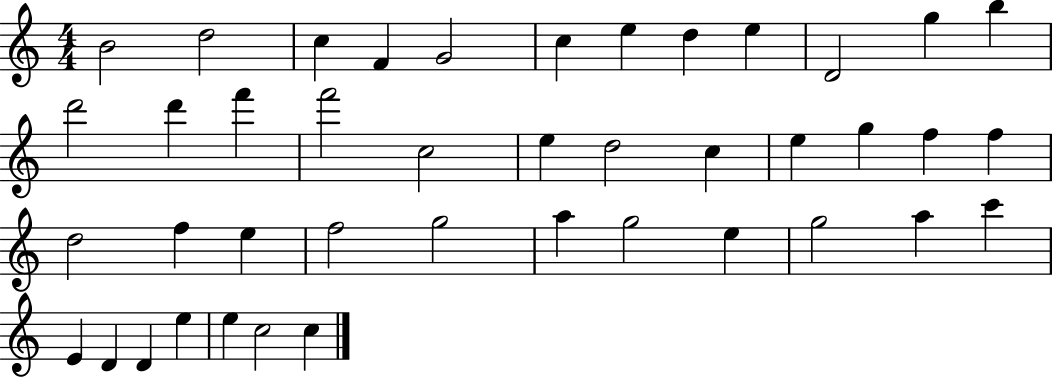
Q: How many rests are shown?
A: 0